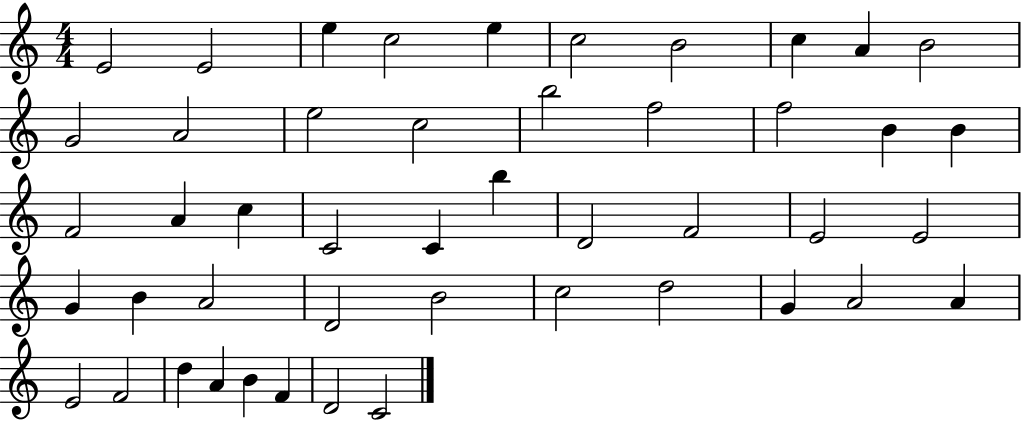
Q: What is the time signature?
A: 4/4